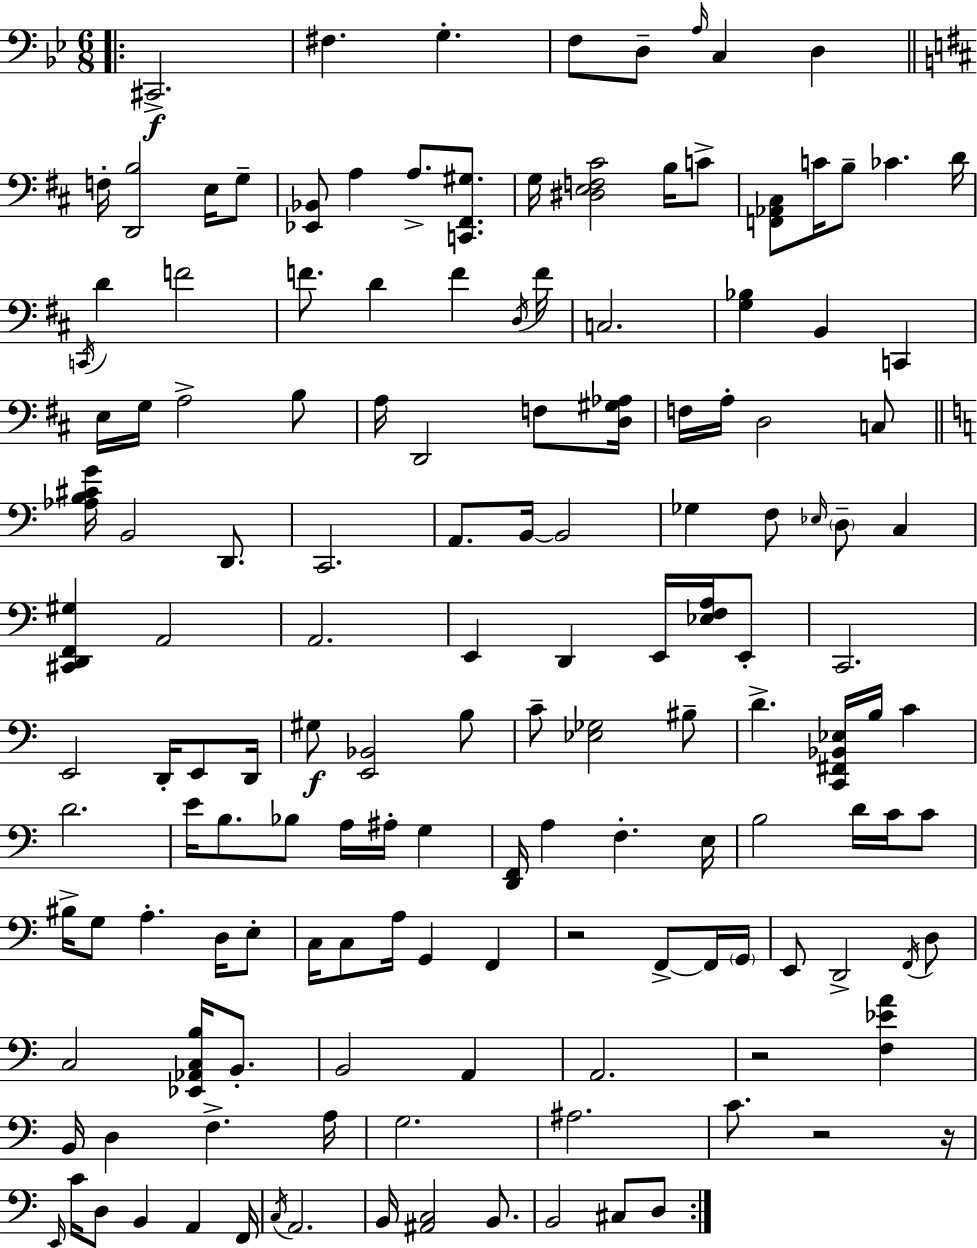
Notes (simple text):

C#2/h. F#3/q. G3/q. F3/e D3/e {A3/s} C3/q D3/q F3/s [D2,B3]/h E3/s G3/e [Eb2,Bb2]/e A3/q A3/e. [C2,F#2,G#3]/e. G3/s [D#3,E3,F3,C#4]/h B3/s C4/e [F2,Ab2,C#3]/e C4/s B3/e Cb4/q. D4/s {C2/s} D4/q F4/h F4/e. D4/q F4/q {D3/s} F4/s C3/h. [G3,Bb3]/q B2/q C2/q E3/s G3/s A3/h B3/e A3/s D2/h F3/e [D3,G#3,Ab3]/s F3/s A3/s D3/h C3/e [Ab3,B3,C#4,G4]/s B2/h D2/e. C2/h. A2/e. B2/s B2/h Gb3/q F3/e {Eb3/s} D3/e C3/q [C#2,D2,F2,G#3]/q A2/h A2/h. E2/q D2/q E2/s [Eb3,F3,A3]/s E2/e C2/h. E2/h D2/s E2/e D2/s G#3/e [E2,Bb2]/h B3/e C4/e [Eb3,Gb3]/h B#3/e D4/q. [C2,F#2,Bb2,Eb3]/s B3/s C4/q D4/h. E4/s B3/e. Bb3/e A3/s A#3/s G3/q [D2,F2]/s A3/q F3/q. E3/s B3/h D4/s C4/s C4/e B#3/s G3/e A3/q. D3/s E3/e C3/s C3/e A3/s G2/q F2/q R/h F2/e F2/s G2/s E2/e D2/h {F2/s} D3/e C3/h [Eb2,Ab2,C3,B3]/s B2/e. B2/h A2/q A2/h. R/h [F3,Eb4,A4]/q B2/s D3/q F3/q. A3/s G3/h. A#3/h. C4/e. R/h R/s {E2/s} C4/s D3/e B2/q A2/q F2/s {C3/s} A2/h. B2/s [A#2,C3]/h B2/e. B2/h C#3/e D3/e